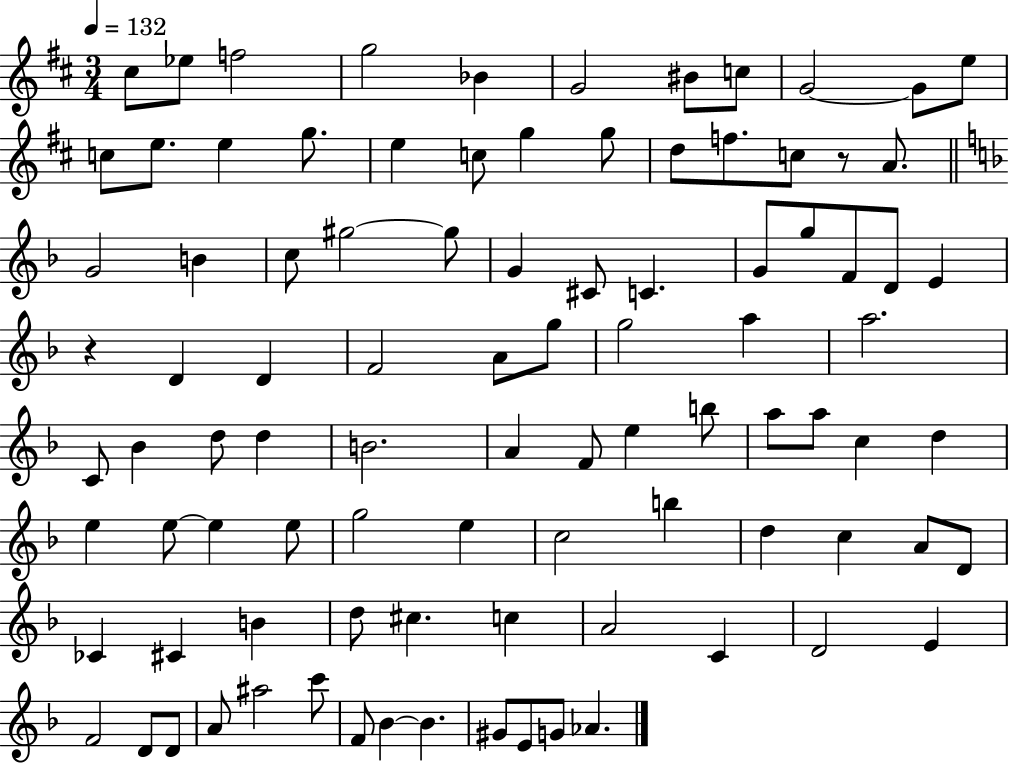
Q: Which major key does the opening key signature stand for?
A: D major